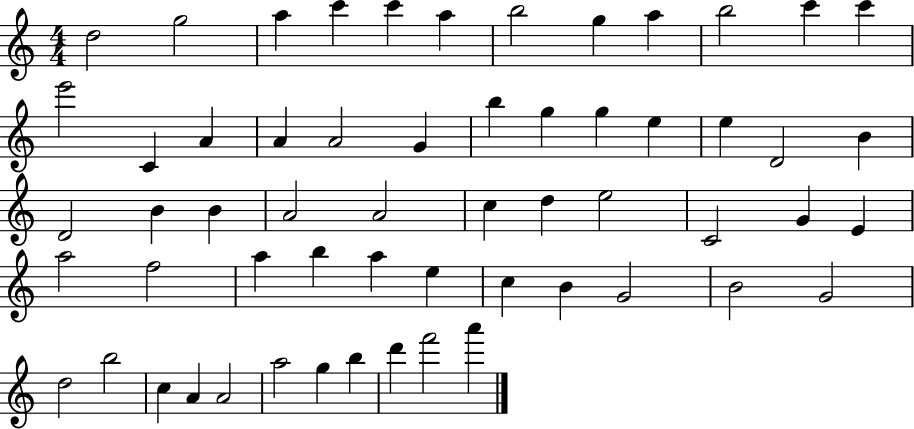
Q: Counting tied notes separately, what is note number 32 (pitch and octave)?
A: D5